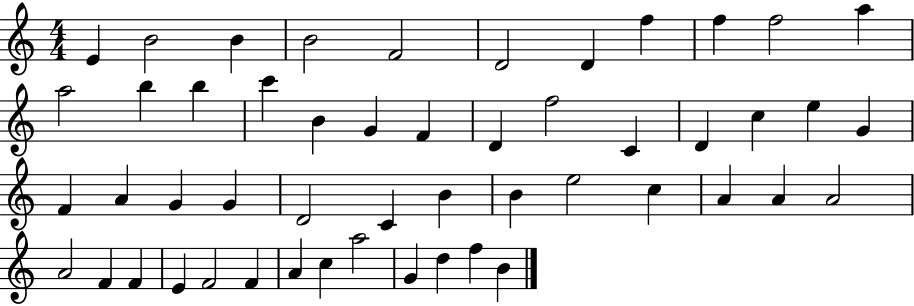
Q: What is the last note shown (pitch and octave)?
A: B4